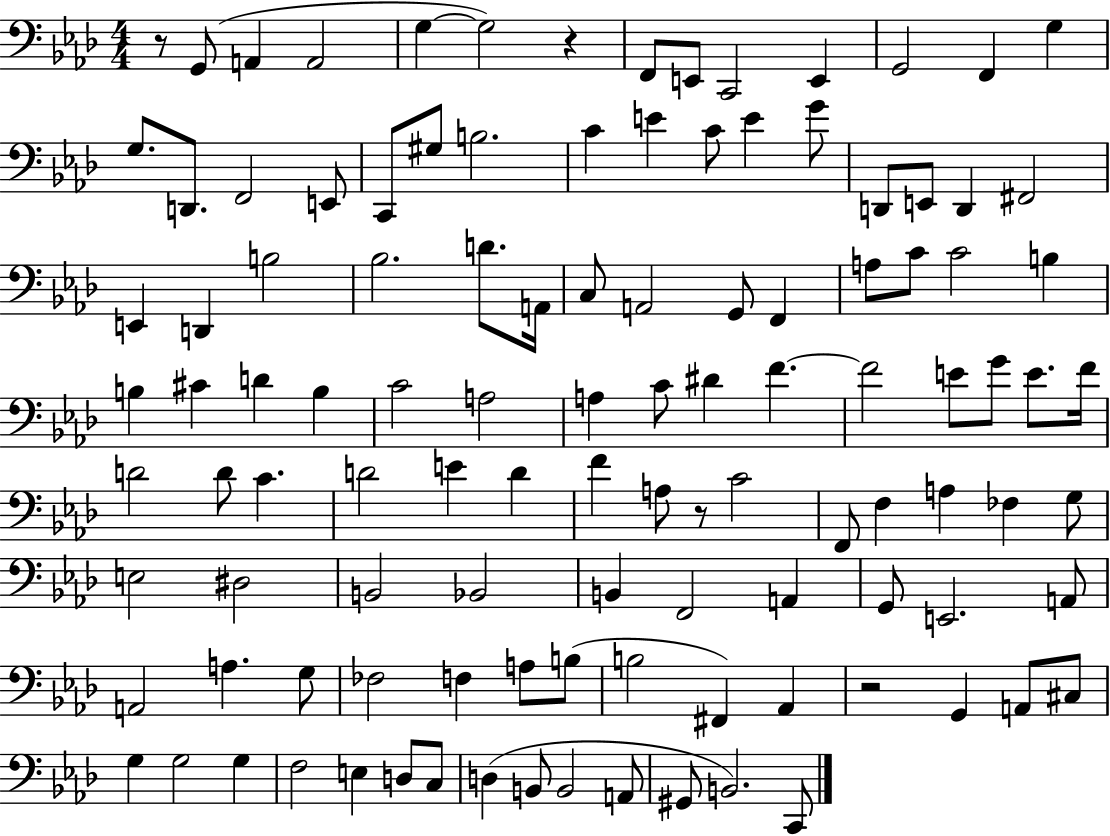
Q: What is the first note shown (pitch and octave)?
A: G2